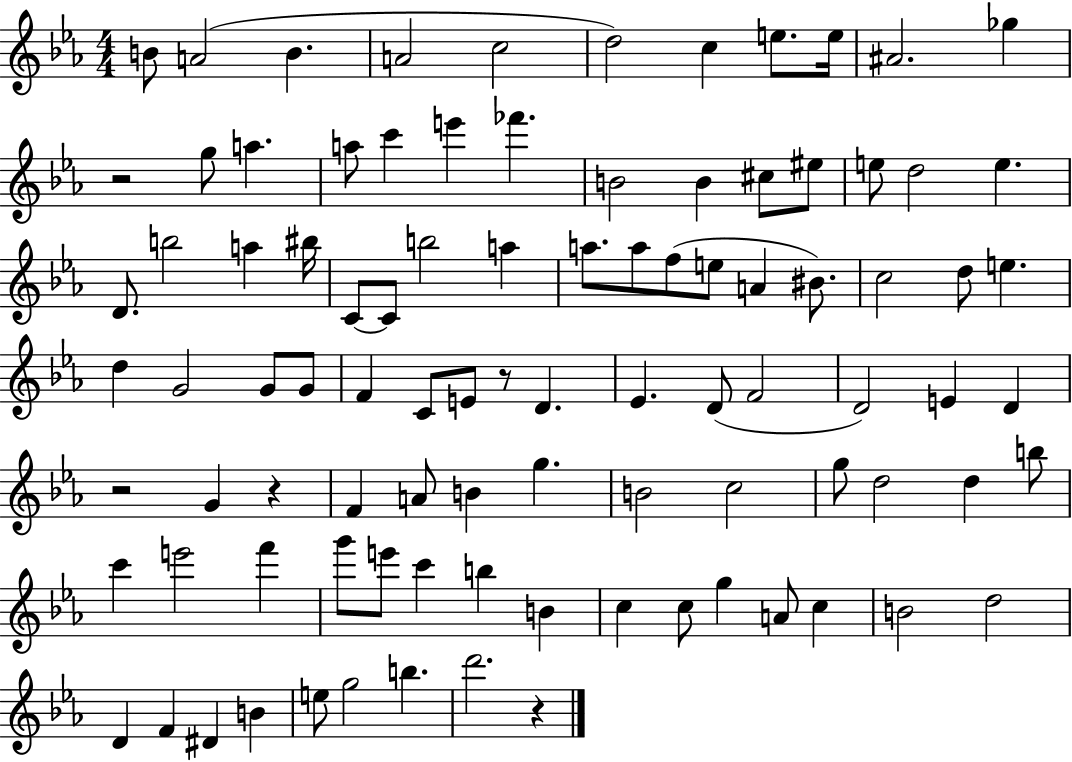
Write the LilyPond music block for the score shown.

{
  \clef treble
  \numericTimeSignature
  \time 4/4
  \key ees \major
  b'8 a'2( b'4. | a'2 c''2 | d''2) c''4 e''8. e''16 | ais'2. ges''4 | \break r2 g''8 a''4. | a''8 c'''4 e'''4 fes'''4. | b'2 b'4 cis''8 eis''8 | e''8 d''2 e''4. | \break d'8. b''2 a''4 bis''16 | c'8~ c'8 b''2 a''4 | a''8. a''8 f''8( e''8 a'4 bis'8.) | c''2 d''8 e''4. | \break d''4 g'2 g'8 g'8 | f'4 c'8 e'8 r8 d'4. | ees'4. d'8( f'2 | d'2) e'4 d'4 | \break r2 g'4 r4 | f'4 a'8 b'4 g''4. | b'2 c''2 | g''8 d''2 d''4 b''8 | \break c'''4 e'''2 f'''4 | g'''8 e'''8 c'''4 b''4 b'4 | c''4 c''8 g''4 a'8 c''4 | b'2 d''2 | \break d'4 f'4 dis'4 b'4 | e''8 g''2 b''4. | d'''2. r4 | \bar "|."
}